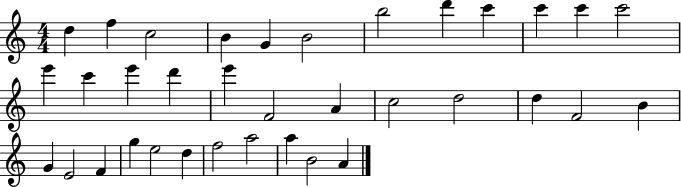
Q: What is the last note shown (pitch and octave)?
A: A4